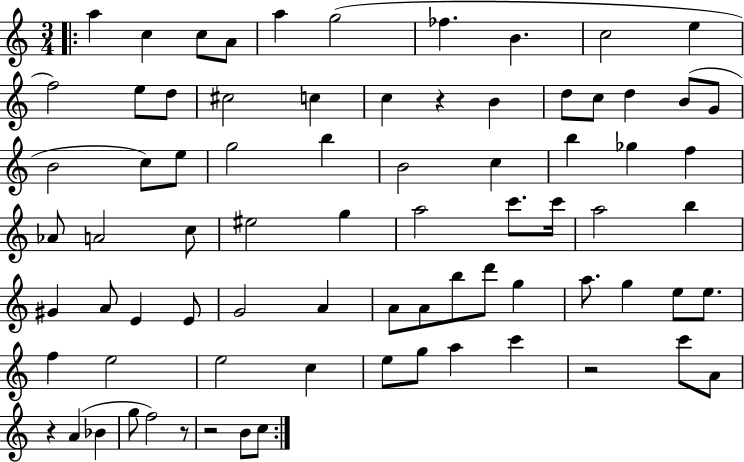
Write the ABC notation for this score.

X:1
T:
M:3/4
L:1/8
K:C
|: a2 c2 c A | a2 (g4 | _f3 B3 | c4 e2 |
f4) e d | ^c4 =c2 | c2 z2 B2 | d c d2 (B G |
B4 c) e | g4 b2 | B4 c2 | b2 _g2 f2 |
_A =A4 c | ^e4 g2 | a4 c'3/2 c'/2 | a4 b2 |
^G2 A E2 E | G4 A2 | A A b d' g2 | a3/2 g2 e e3/2 |
f2 e4 | e4 c2 | e g a2 c'2 | z4 c' A |
z2 (A2 _B2 | g f4) z | z4 B c :|